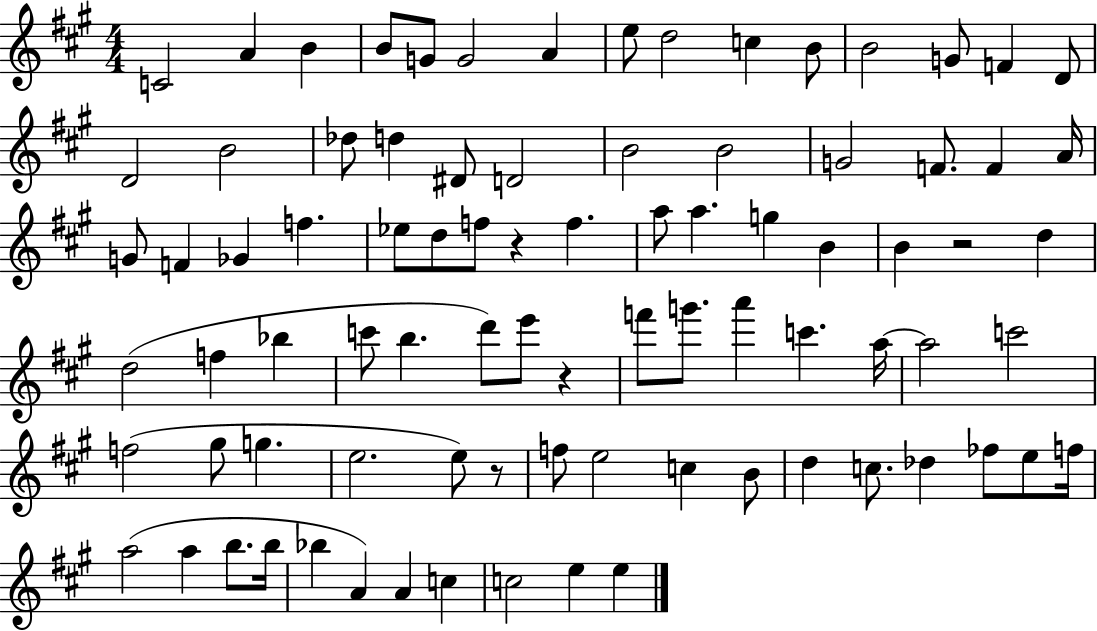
{
  \clef treble
  \numericTimeSignature
  \time 4/4
  \key a \major
  c'2 a'4 b'4 | b'8 g'8 g'2 a'4 | e''8 d''2 c''4 b'8 | b'2 g'8 f'4 d'8 | \break d'2 b'2 | des''8 d''4 dis'8 d'2 | b'2 b'2 | g'2 f'8. f'4 a'16 | \break g'8 f'4 ges'4 f''4. | ees''8 d''8 f''8 r4 f''4. | a''8 a''4. g''4 b'4 | b'4 r2 d''4 | \break d''2( f''4 bes''4 | c'''8 b''4. d'''8) e'''8 r4 | f'''8 g'''8. a'''4 c'''4. a''16~ | a''2 c'''2 | \break f''2( gis''8 g''4. | e''2. e''8) r8 | f''8 e''2 c''4 b'8 | d''4 c''8. des''4 fes''8 e''8 f''16 | \break a''2( a''4 b''8. b''16 | bes''4 a'4) a'4 c''4 | c''2 e''4 e''4 | \bar "|."
}